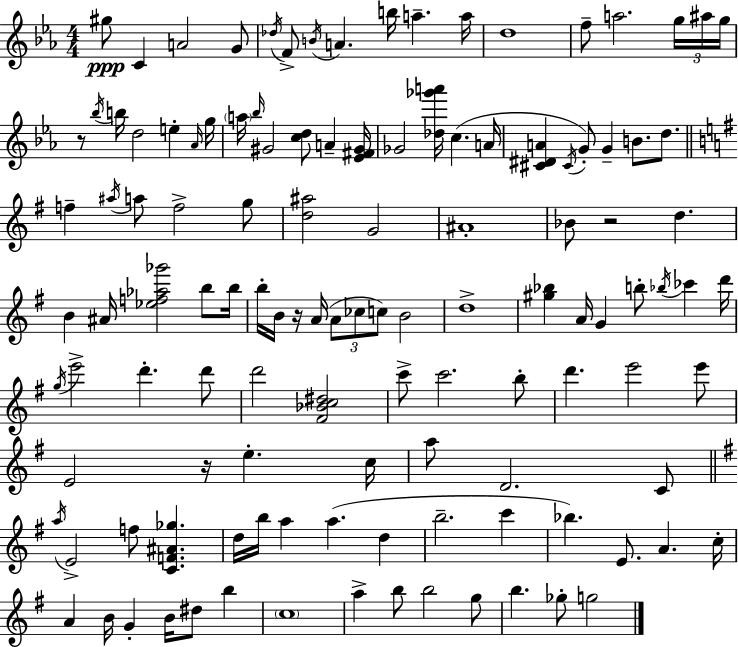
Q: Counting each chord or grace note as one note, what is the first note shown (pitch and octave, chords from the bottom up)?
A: G#5